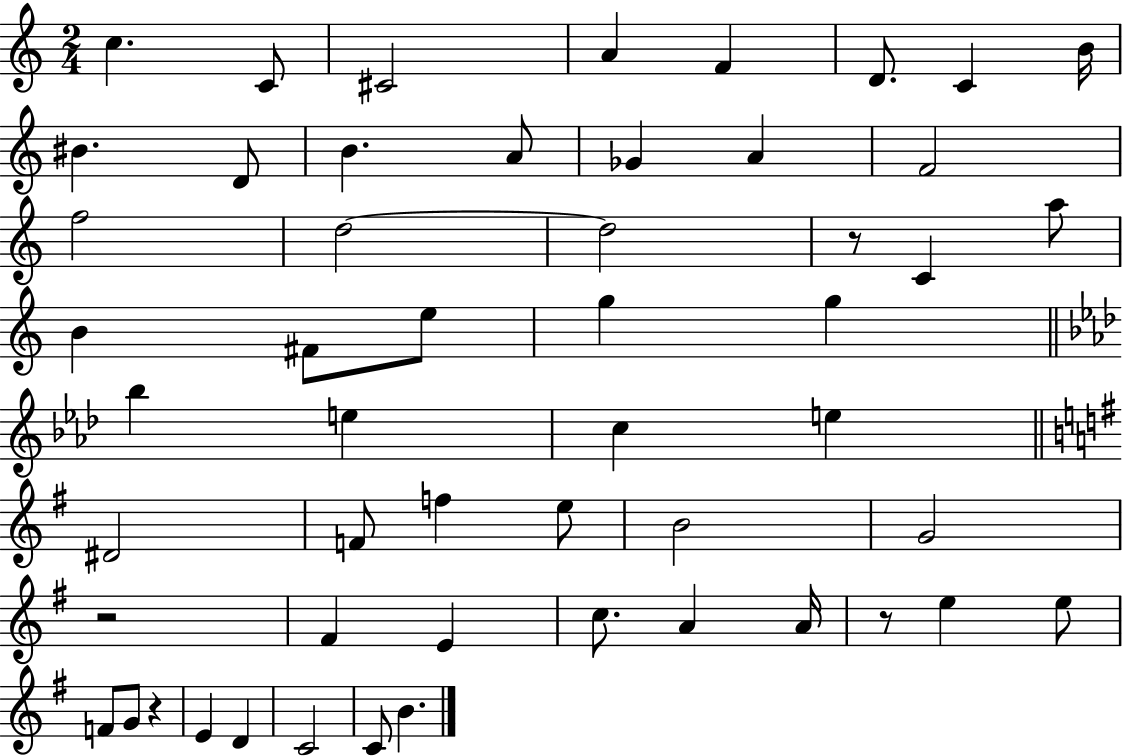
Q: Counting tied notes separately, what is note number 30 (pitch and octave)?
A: D#4